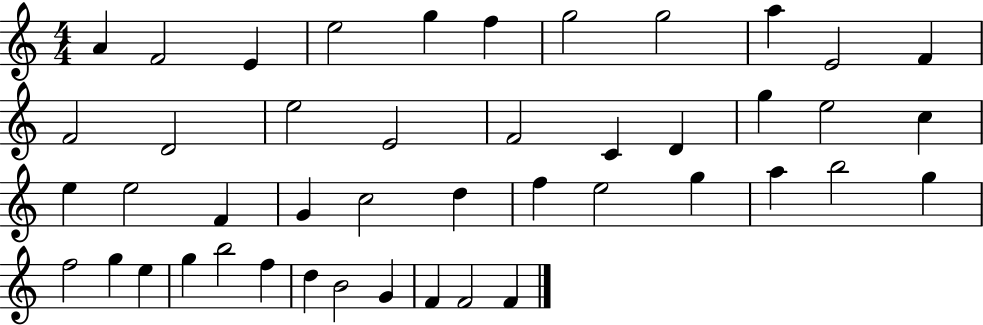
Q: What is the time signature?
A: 4/4